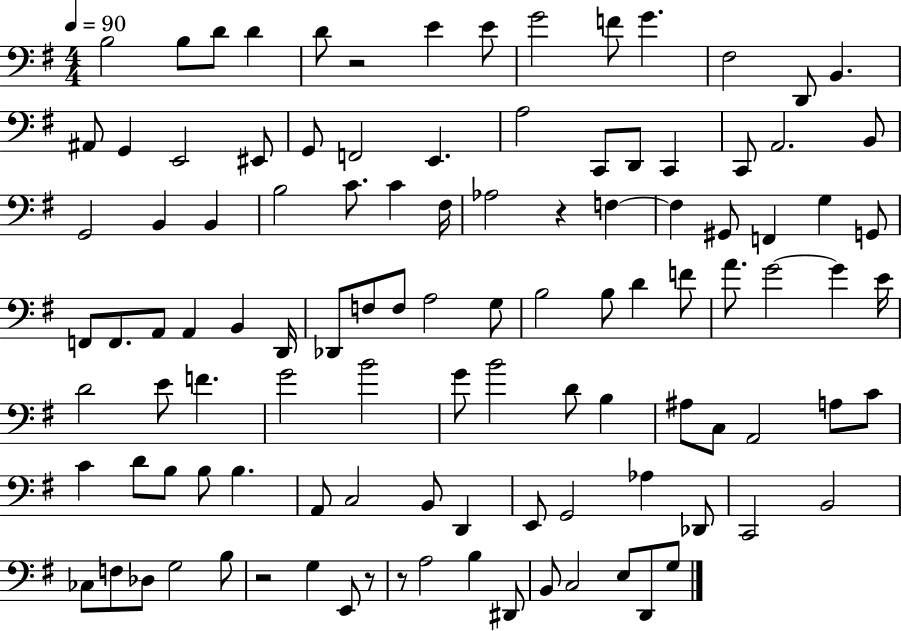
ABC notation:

X:1
T:
M:4/4
L:1/8
Q:1/4=90
K:G clef=bass
B,4 B, D D2 | D z4 E2 E | G4 =F G3 | F,4 D,, B,,3 |
^A,, G,,2 E,,4 ^E,, | G,, =F,,4 E,,3 | A,4 C,, D,, C,,2 | C,, A,,6 B,, |
G,,4 B,,2 B,,2 | B,4 C3/2 C2 F,/2 | _A,4 z2 =F,2- | =F,2 ^G,, =F,,2 =G,2 =G,, |
=F,, =F,,3/2 A,, A,,2 B,,2 D,,/2 | _D,, =F, =F, A,4 G, | B,4 B, D2 =F | A3/2 G4- G2 E/2 |
D4 E =F3 | G4 B4 | G B4 D B,2 | ^A, C, =A,,4 =A, C |
C2 D B, B, B,3 | A,, C,4 B,, D,,2 | E,, G,,4 _A,2 _D,, | C,,4 B,,4 |
_C, =F, _D, G,4 B, | z4 G,2 E,, z | z A,4 B,2 ^D,, | B,, C,4 E, D,, G, |]